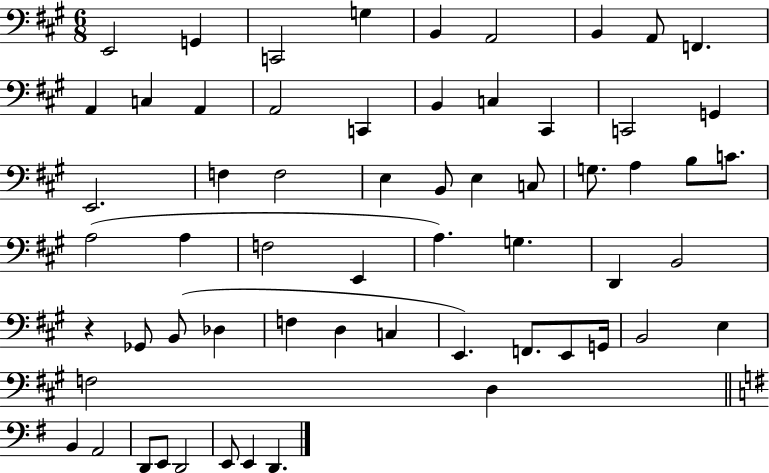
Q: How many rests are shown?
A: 1